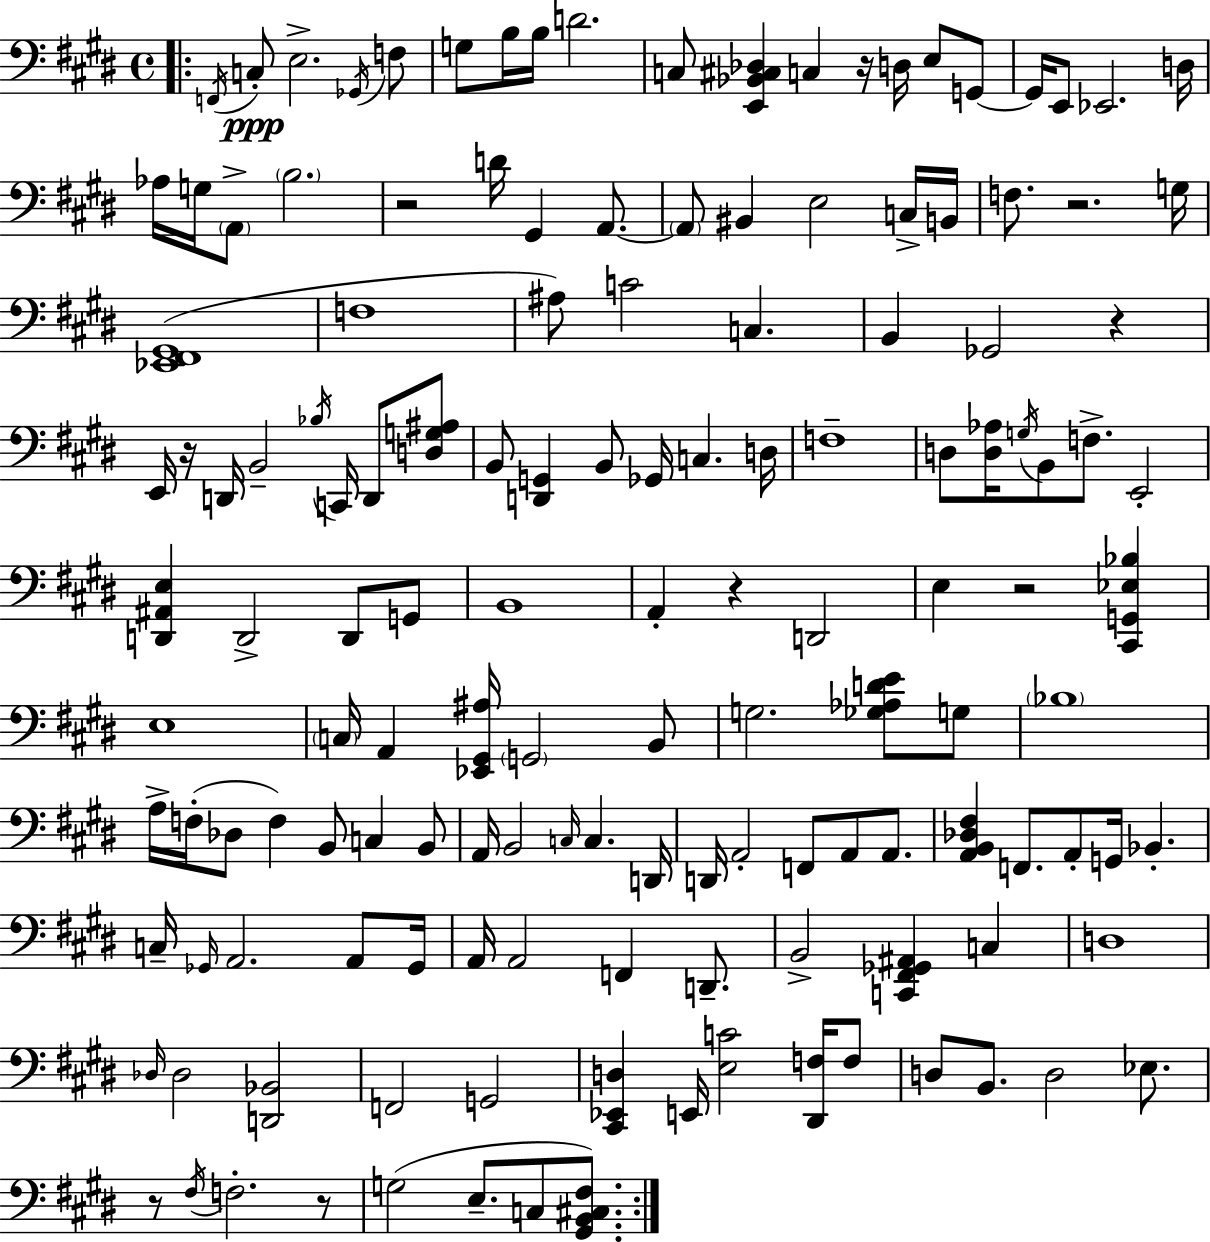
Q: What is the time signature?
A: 4/4